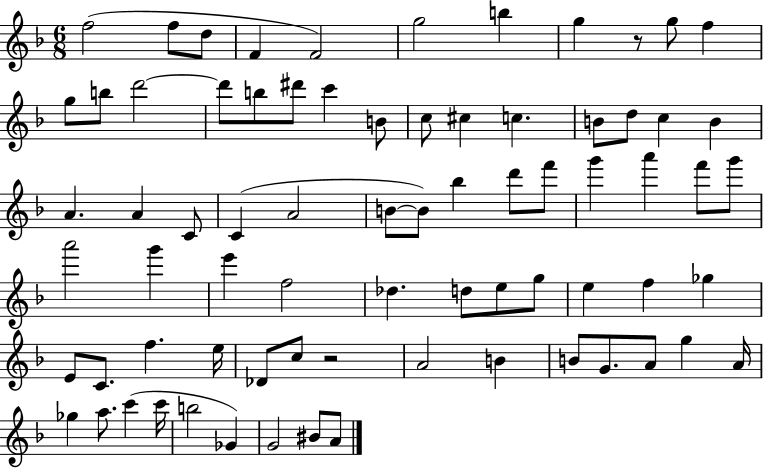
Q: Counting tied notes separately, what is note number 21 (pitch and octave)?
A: C5